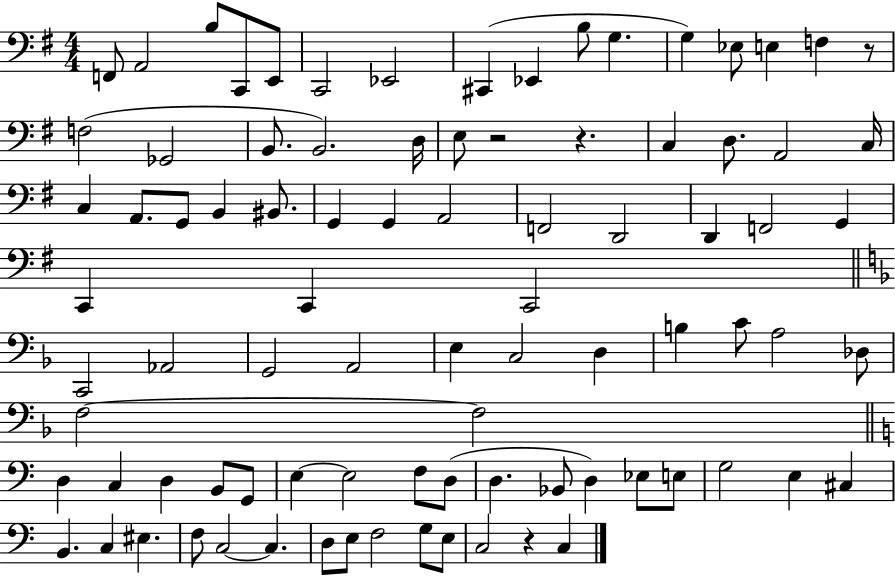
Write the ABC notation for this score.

X:1
T:
M:4/4
L:1/8
K:G clef=bass
=F,, A,,4 B, C,, E,, | C,,4 _E,,4 | (^C,,2 _E,,2 B, G,3 | G,2) _E, =E,2 =F,2 z |
(=F,4 _G,,4 | B,,3/2 B,,6) D,/2 | E, z4 z3 | C,2 D,3/2 A,,4 C,/2 |
C,2 A,,3/2 G,, B,,2 ^B,,3/2 | G,,2 G,,2 A,,4 | =F,,4 D,,4 | D,,2 =F,,4 G,,2 |
C,,2 C,,2 C,,4 ||
K:Dm clef=bass
C,,4 _A,,4 | G,,4 A,,4 | E,2 C,4 D,2 | =B,2 C A,4 _D, |
F,4- F,4 ||
K:Am clef=bass
D,2 C,2 D,2 B,, G,, | E,2- E,4 F, (D, | D,3 _B,, D,2) _E, =E, | G,4 E,2 ^C,2 |
B,,3 C,2 ^E,3 | F, C,4- C,3 | D, E, F,4 G, E, | C,4 z2 C,2 |]